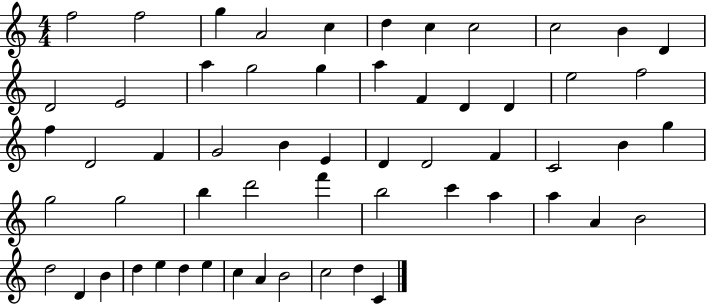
{
  \clef treble
  \numericTimeSignature
  \time 4/4
  \key c \major
  f''2 f''2 | g''4 a'2 c''4 | d''4 c''4 c''2 | c''2 b'4 d'4 | \break d'2 e'2 | a''4 g''2 g''4 | a''4 f'4 d'4 d'4 | e''2 f''2 | \break f''4 d'2 f'4 | g'2 b'4 e'4 | d'4 d'2 f'4 | c'2 b'4 g''4 | \break g''2 g''2 | b''4 d'''2 f'''4 | b''2 c'''4 a''4 | a''4 a'4 b'2 | \break d''2 d'4 b'4 | d''4 e''4 d''4 e''4 | c''4 a'4 b'2 | c''2 d''4 c'4 | \break \bar "|."
}